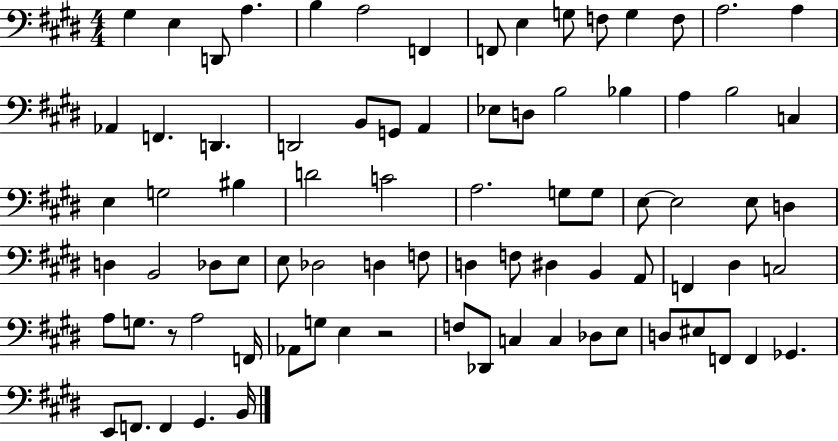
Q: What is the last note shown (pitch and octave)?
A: B2